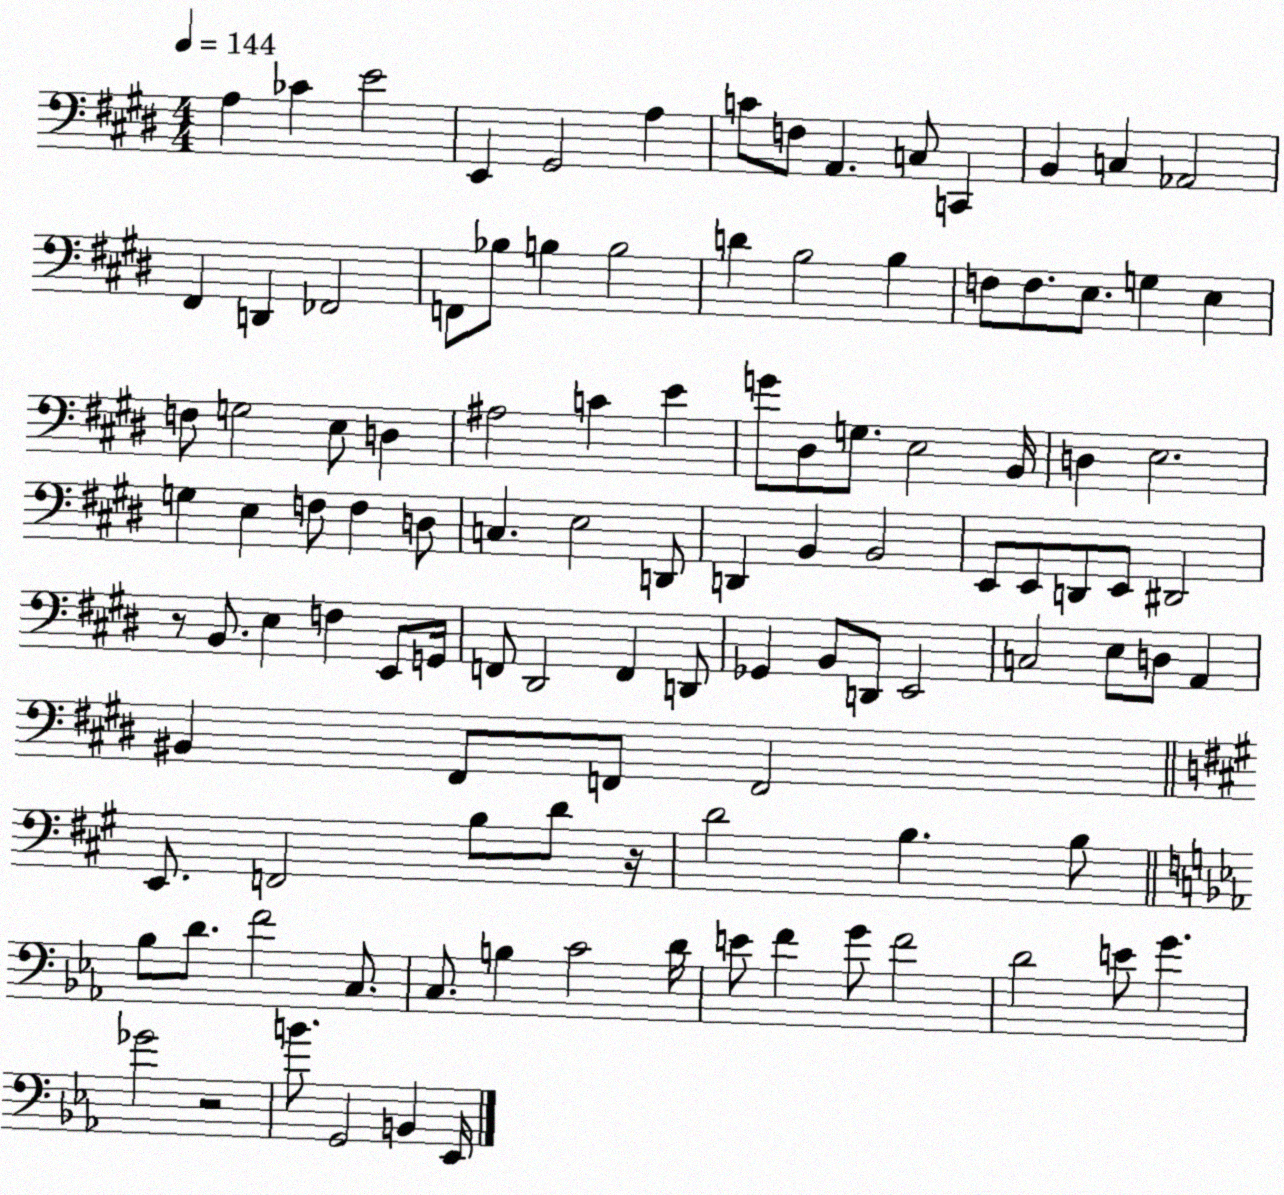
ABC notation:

X:1
T:
M:4/4
L:1/8
Q:1/4=144
K:E clef=bass
A,2 _C2 E4 | E,,2 G,,4 A,2 | =C =F, A,,3 =C, =C,,2 | B,,2 =C,2 _A,,4 |
F,,2 =D,,2 _F,,4 | =F,, _B, =B,2 =B,4 | =D2 B,4 B,2 | =F, =F,3/2 E,3/2 =G,2 E,2 |
=F, =G,4 E, =D,2 | ^A,4 =C2 E2 | =G D, =G,3/2 E,4 B,,/2 | =D,2 E,6 |
=G,2 E,2 =F, =F,2 =D, | =C,3 E,4 =D,, | =D,,2 B,,2 B,,4 | E,, E,, =D,, E,, ^D,,4 |
z B,,3/2 E,2 =F,2 E,, =G,,/2 | =F,, D,,4 =F,,2 =D,, | _G,,2 B,, =D,, E,,4 | =C,4 E, =D, A,,2 |
^B,,2 F,, =F,, =F,,4 ||
K:A clef=bass
E,,3/2 =F,,4 B, D z/2 | D4 B,3 B, ||
K:Cm clef=bass
B, D3/2 F4 C,3/2 | C,3/2 =B,2 C4 D/2 | =E F2 G F4 | D4 =E G3 |
_G4 z4 | =B3/2 G,,4 =B,,2 E,,/2 |]